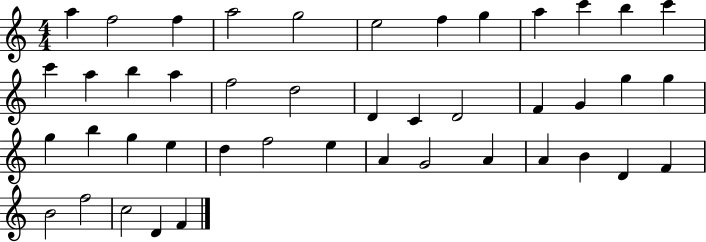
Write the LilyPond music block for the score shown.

{
  \clef treble
  \numericTimeSignature
  \time 4/4
  \key c \major
  a''4 f''2 f''4 | a''2 g''2 | e''2 f''4 g''4 | a''4 c'''4 b''4 c'''4 | \break c'''4 a''4 b''4 a''4 | f''2 d''2 | d'4 c'4 d'2 | f'4 g'4 g''4 g''4 | \break g''4 b''4 g''4 e''4 | d''4 f''2 e''4 | a'4 g'2 a'4 | a'4 b'4 d'4 f'4 | \break b'2 f''2 | c''2 d'4 f'4 | \bar "|."
}